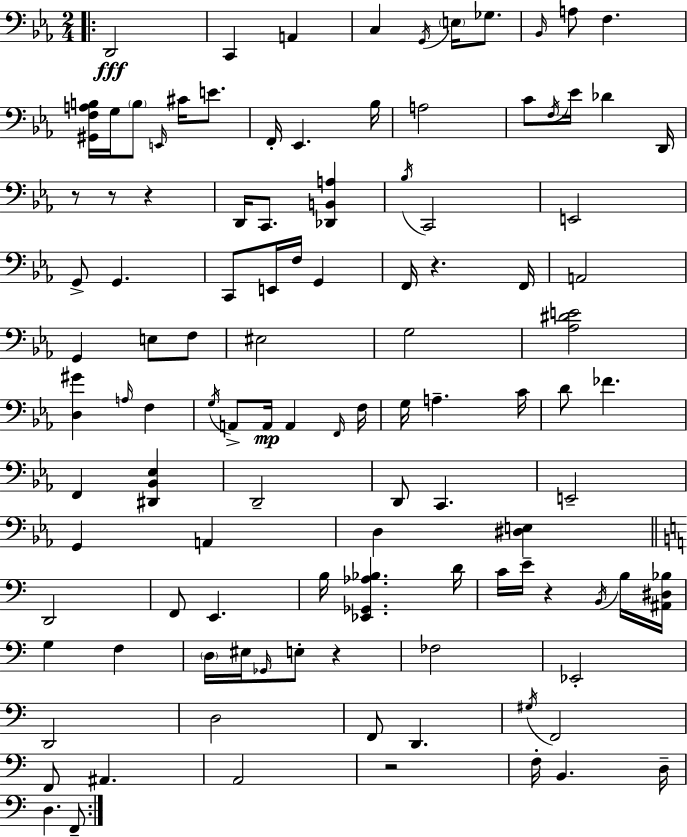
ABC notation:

X:1
T:
M:2/4
L:1/8
K:Cm clef=bass
|: !fff!D,,4 | C,,2 =A,,2 | C,2 {/G,,/2} =E,/2 _G,3/2 | {B,,/2} =A, F,3 |
[^G,,F,=A,=B,]/2 =G,/2 =B, {=E,,/2} ^C/2 =E3/2 | .F,,/2 E,,3 B,/2 | =A,4 | C {/F,/2} E/2 _D2 =D,,/2 |
z z z2 | D,,/2 C,,3/2 [_D,,=B,,=A,]2 | {/B,/2} C,,4 | =E,,4 |
!accent!G,, G,,3 | C,, =E,,/2 F,/2 G,,2 | F,,/2 z3 F,,/2 | =A,,4 |
G,,2 =E, F, | ^E,4 | G,4 | [A,^D=E]4 |
[D,^G]2 {=A,/2} F,2 | {/G,/2} !accent!=A,, !mp!=A,,/2 =A,,2 {F,,/2} F,/2 | G,/2 !tenuto!=A,3 C/2 | D _F3 |
F,,2 [^D,,B,,E,]2 | !tenuto!D,,4 | D,, C,,3 | !tenuto!=E,,4 |
G,,2 =A,,2 | D,2 [^D,=E,]2 ||
K:Am clef=bass
D,,4 | F,, E,,3 | B,/2 [_E,,_G,,_A,_B,]3 D/2 | C/2 !tenuto!E/2 z2 {/B,,/2} B,/2 [^A,,^D,_B,]/2 |
G,2 F,2 | D,/2 ^E,/2 {_G,,/2} .=E, z2 | _F,4 | ._E,,4 |
D,,4 | D,4 | F,, D,,3 | {/^G,/2} F,,4 |
F,, ^A,,3 | A,,4 | z4 | .F,/2 B,,3 !tenuto!D,/2 |
D,3 !tenuto!F,, :|